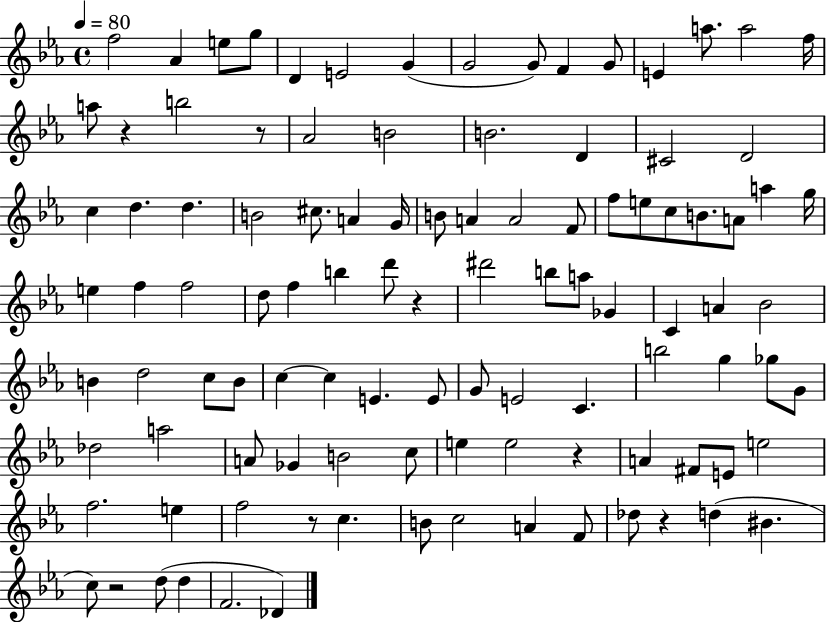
{
  \clef treble
  \time 4/4
  \defaultTimeSignature
  \key ees \major
  \tempo 4 = 80
  f''2 aes'4 e''8 g''8 | d'4 e'2 g'4( | g'2 g'8) f'4 g'8 | e'4 a''8. a''2 f''16 | \break a''8 r4 b''2 r8 | aes'2 b'2 | b'2. d'4 | cis'2 d'2 | \break c''4 d''4. d''4. | b'2 cis''8. a'4 g'16 | b'8 a'4 a'2 f'8 | f''8 e''8 c''8 b'8. a'8 a''4 g''16 | \break e''4 f''4 f''2 | d''8 f''4 b''4 d'''8 r4 | dis'''2 b''8 a''8 ges'4 | c'4 a'4 bes'2 | \break b'4 d''2 c''8 b'8 | c''4~ c''4 e'4. e'8 | g'8 e'2 c'4. | b''2 g''4 ges''8 g'8 | \break des''2 a''2 | a'8 ges'4 b'2 c''8 | e''4 e''2 r4 | a'4 fis'8 e'8 e''2 | \break f''2. e''4 | f''2 r8 c''4. | b'8 c''2 a'4 f'8 | des''8 r4 d''4( bis'4. | \break c''8) r2 d''8( d''4 | f'2. des'4) | \bar "|."
}